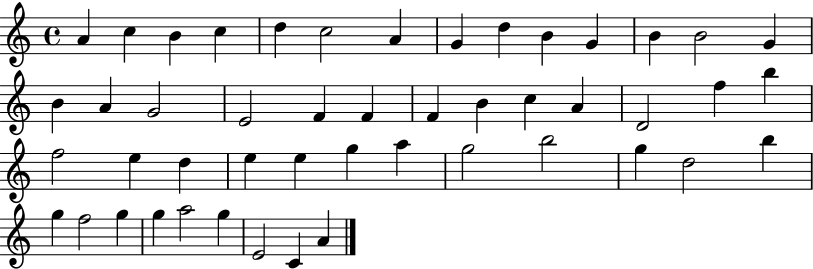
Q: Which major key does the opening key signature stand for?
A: C major